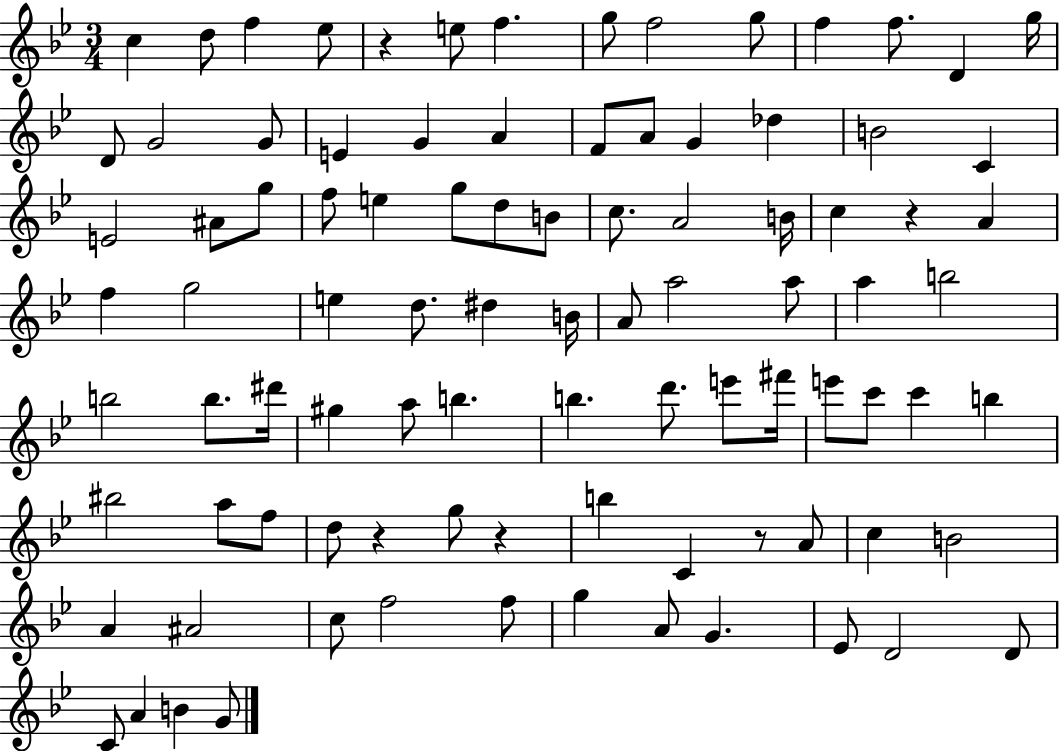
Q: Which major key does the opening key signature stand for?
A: Bb major